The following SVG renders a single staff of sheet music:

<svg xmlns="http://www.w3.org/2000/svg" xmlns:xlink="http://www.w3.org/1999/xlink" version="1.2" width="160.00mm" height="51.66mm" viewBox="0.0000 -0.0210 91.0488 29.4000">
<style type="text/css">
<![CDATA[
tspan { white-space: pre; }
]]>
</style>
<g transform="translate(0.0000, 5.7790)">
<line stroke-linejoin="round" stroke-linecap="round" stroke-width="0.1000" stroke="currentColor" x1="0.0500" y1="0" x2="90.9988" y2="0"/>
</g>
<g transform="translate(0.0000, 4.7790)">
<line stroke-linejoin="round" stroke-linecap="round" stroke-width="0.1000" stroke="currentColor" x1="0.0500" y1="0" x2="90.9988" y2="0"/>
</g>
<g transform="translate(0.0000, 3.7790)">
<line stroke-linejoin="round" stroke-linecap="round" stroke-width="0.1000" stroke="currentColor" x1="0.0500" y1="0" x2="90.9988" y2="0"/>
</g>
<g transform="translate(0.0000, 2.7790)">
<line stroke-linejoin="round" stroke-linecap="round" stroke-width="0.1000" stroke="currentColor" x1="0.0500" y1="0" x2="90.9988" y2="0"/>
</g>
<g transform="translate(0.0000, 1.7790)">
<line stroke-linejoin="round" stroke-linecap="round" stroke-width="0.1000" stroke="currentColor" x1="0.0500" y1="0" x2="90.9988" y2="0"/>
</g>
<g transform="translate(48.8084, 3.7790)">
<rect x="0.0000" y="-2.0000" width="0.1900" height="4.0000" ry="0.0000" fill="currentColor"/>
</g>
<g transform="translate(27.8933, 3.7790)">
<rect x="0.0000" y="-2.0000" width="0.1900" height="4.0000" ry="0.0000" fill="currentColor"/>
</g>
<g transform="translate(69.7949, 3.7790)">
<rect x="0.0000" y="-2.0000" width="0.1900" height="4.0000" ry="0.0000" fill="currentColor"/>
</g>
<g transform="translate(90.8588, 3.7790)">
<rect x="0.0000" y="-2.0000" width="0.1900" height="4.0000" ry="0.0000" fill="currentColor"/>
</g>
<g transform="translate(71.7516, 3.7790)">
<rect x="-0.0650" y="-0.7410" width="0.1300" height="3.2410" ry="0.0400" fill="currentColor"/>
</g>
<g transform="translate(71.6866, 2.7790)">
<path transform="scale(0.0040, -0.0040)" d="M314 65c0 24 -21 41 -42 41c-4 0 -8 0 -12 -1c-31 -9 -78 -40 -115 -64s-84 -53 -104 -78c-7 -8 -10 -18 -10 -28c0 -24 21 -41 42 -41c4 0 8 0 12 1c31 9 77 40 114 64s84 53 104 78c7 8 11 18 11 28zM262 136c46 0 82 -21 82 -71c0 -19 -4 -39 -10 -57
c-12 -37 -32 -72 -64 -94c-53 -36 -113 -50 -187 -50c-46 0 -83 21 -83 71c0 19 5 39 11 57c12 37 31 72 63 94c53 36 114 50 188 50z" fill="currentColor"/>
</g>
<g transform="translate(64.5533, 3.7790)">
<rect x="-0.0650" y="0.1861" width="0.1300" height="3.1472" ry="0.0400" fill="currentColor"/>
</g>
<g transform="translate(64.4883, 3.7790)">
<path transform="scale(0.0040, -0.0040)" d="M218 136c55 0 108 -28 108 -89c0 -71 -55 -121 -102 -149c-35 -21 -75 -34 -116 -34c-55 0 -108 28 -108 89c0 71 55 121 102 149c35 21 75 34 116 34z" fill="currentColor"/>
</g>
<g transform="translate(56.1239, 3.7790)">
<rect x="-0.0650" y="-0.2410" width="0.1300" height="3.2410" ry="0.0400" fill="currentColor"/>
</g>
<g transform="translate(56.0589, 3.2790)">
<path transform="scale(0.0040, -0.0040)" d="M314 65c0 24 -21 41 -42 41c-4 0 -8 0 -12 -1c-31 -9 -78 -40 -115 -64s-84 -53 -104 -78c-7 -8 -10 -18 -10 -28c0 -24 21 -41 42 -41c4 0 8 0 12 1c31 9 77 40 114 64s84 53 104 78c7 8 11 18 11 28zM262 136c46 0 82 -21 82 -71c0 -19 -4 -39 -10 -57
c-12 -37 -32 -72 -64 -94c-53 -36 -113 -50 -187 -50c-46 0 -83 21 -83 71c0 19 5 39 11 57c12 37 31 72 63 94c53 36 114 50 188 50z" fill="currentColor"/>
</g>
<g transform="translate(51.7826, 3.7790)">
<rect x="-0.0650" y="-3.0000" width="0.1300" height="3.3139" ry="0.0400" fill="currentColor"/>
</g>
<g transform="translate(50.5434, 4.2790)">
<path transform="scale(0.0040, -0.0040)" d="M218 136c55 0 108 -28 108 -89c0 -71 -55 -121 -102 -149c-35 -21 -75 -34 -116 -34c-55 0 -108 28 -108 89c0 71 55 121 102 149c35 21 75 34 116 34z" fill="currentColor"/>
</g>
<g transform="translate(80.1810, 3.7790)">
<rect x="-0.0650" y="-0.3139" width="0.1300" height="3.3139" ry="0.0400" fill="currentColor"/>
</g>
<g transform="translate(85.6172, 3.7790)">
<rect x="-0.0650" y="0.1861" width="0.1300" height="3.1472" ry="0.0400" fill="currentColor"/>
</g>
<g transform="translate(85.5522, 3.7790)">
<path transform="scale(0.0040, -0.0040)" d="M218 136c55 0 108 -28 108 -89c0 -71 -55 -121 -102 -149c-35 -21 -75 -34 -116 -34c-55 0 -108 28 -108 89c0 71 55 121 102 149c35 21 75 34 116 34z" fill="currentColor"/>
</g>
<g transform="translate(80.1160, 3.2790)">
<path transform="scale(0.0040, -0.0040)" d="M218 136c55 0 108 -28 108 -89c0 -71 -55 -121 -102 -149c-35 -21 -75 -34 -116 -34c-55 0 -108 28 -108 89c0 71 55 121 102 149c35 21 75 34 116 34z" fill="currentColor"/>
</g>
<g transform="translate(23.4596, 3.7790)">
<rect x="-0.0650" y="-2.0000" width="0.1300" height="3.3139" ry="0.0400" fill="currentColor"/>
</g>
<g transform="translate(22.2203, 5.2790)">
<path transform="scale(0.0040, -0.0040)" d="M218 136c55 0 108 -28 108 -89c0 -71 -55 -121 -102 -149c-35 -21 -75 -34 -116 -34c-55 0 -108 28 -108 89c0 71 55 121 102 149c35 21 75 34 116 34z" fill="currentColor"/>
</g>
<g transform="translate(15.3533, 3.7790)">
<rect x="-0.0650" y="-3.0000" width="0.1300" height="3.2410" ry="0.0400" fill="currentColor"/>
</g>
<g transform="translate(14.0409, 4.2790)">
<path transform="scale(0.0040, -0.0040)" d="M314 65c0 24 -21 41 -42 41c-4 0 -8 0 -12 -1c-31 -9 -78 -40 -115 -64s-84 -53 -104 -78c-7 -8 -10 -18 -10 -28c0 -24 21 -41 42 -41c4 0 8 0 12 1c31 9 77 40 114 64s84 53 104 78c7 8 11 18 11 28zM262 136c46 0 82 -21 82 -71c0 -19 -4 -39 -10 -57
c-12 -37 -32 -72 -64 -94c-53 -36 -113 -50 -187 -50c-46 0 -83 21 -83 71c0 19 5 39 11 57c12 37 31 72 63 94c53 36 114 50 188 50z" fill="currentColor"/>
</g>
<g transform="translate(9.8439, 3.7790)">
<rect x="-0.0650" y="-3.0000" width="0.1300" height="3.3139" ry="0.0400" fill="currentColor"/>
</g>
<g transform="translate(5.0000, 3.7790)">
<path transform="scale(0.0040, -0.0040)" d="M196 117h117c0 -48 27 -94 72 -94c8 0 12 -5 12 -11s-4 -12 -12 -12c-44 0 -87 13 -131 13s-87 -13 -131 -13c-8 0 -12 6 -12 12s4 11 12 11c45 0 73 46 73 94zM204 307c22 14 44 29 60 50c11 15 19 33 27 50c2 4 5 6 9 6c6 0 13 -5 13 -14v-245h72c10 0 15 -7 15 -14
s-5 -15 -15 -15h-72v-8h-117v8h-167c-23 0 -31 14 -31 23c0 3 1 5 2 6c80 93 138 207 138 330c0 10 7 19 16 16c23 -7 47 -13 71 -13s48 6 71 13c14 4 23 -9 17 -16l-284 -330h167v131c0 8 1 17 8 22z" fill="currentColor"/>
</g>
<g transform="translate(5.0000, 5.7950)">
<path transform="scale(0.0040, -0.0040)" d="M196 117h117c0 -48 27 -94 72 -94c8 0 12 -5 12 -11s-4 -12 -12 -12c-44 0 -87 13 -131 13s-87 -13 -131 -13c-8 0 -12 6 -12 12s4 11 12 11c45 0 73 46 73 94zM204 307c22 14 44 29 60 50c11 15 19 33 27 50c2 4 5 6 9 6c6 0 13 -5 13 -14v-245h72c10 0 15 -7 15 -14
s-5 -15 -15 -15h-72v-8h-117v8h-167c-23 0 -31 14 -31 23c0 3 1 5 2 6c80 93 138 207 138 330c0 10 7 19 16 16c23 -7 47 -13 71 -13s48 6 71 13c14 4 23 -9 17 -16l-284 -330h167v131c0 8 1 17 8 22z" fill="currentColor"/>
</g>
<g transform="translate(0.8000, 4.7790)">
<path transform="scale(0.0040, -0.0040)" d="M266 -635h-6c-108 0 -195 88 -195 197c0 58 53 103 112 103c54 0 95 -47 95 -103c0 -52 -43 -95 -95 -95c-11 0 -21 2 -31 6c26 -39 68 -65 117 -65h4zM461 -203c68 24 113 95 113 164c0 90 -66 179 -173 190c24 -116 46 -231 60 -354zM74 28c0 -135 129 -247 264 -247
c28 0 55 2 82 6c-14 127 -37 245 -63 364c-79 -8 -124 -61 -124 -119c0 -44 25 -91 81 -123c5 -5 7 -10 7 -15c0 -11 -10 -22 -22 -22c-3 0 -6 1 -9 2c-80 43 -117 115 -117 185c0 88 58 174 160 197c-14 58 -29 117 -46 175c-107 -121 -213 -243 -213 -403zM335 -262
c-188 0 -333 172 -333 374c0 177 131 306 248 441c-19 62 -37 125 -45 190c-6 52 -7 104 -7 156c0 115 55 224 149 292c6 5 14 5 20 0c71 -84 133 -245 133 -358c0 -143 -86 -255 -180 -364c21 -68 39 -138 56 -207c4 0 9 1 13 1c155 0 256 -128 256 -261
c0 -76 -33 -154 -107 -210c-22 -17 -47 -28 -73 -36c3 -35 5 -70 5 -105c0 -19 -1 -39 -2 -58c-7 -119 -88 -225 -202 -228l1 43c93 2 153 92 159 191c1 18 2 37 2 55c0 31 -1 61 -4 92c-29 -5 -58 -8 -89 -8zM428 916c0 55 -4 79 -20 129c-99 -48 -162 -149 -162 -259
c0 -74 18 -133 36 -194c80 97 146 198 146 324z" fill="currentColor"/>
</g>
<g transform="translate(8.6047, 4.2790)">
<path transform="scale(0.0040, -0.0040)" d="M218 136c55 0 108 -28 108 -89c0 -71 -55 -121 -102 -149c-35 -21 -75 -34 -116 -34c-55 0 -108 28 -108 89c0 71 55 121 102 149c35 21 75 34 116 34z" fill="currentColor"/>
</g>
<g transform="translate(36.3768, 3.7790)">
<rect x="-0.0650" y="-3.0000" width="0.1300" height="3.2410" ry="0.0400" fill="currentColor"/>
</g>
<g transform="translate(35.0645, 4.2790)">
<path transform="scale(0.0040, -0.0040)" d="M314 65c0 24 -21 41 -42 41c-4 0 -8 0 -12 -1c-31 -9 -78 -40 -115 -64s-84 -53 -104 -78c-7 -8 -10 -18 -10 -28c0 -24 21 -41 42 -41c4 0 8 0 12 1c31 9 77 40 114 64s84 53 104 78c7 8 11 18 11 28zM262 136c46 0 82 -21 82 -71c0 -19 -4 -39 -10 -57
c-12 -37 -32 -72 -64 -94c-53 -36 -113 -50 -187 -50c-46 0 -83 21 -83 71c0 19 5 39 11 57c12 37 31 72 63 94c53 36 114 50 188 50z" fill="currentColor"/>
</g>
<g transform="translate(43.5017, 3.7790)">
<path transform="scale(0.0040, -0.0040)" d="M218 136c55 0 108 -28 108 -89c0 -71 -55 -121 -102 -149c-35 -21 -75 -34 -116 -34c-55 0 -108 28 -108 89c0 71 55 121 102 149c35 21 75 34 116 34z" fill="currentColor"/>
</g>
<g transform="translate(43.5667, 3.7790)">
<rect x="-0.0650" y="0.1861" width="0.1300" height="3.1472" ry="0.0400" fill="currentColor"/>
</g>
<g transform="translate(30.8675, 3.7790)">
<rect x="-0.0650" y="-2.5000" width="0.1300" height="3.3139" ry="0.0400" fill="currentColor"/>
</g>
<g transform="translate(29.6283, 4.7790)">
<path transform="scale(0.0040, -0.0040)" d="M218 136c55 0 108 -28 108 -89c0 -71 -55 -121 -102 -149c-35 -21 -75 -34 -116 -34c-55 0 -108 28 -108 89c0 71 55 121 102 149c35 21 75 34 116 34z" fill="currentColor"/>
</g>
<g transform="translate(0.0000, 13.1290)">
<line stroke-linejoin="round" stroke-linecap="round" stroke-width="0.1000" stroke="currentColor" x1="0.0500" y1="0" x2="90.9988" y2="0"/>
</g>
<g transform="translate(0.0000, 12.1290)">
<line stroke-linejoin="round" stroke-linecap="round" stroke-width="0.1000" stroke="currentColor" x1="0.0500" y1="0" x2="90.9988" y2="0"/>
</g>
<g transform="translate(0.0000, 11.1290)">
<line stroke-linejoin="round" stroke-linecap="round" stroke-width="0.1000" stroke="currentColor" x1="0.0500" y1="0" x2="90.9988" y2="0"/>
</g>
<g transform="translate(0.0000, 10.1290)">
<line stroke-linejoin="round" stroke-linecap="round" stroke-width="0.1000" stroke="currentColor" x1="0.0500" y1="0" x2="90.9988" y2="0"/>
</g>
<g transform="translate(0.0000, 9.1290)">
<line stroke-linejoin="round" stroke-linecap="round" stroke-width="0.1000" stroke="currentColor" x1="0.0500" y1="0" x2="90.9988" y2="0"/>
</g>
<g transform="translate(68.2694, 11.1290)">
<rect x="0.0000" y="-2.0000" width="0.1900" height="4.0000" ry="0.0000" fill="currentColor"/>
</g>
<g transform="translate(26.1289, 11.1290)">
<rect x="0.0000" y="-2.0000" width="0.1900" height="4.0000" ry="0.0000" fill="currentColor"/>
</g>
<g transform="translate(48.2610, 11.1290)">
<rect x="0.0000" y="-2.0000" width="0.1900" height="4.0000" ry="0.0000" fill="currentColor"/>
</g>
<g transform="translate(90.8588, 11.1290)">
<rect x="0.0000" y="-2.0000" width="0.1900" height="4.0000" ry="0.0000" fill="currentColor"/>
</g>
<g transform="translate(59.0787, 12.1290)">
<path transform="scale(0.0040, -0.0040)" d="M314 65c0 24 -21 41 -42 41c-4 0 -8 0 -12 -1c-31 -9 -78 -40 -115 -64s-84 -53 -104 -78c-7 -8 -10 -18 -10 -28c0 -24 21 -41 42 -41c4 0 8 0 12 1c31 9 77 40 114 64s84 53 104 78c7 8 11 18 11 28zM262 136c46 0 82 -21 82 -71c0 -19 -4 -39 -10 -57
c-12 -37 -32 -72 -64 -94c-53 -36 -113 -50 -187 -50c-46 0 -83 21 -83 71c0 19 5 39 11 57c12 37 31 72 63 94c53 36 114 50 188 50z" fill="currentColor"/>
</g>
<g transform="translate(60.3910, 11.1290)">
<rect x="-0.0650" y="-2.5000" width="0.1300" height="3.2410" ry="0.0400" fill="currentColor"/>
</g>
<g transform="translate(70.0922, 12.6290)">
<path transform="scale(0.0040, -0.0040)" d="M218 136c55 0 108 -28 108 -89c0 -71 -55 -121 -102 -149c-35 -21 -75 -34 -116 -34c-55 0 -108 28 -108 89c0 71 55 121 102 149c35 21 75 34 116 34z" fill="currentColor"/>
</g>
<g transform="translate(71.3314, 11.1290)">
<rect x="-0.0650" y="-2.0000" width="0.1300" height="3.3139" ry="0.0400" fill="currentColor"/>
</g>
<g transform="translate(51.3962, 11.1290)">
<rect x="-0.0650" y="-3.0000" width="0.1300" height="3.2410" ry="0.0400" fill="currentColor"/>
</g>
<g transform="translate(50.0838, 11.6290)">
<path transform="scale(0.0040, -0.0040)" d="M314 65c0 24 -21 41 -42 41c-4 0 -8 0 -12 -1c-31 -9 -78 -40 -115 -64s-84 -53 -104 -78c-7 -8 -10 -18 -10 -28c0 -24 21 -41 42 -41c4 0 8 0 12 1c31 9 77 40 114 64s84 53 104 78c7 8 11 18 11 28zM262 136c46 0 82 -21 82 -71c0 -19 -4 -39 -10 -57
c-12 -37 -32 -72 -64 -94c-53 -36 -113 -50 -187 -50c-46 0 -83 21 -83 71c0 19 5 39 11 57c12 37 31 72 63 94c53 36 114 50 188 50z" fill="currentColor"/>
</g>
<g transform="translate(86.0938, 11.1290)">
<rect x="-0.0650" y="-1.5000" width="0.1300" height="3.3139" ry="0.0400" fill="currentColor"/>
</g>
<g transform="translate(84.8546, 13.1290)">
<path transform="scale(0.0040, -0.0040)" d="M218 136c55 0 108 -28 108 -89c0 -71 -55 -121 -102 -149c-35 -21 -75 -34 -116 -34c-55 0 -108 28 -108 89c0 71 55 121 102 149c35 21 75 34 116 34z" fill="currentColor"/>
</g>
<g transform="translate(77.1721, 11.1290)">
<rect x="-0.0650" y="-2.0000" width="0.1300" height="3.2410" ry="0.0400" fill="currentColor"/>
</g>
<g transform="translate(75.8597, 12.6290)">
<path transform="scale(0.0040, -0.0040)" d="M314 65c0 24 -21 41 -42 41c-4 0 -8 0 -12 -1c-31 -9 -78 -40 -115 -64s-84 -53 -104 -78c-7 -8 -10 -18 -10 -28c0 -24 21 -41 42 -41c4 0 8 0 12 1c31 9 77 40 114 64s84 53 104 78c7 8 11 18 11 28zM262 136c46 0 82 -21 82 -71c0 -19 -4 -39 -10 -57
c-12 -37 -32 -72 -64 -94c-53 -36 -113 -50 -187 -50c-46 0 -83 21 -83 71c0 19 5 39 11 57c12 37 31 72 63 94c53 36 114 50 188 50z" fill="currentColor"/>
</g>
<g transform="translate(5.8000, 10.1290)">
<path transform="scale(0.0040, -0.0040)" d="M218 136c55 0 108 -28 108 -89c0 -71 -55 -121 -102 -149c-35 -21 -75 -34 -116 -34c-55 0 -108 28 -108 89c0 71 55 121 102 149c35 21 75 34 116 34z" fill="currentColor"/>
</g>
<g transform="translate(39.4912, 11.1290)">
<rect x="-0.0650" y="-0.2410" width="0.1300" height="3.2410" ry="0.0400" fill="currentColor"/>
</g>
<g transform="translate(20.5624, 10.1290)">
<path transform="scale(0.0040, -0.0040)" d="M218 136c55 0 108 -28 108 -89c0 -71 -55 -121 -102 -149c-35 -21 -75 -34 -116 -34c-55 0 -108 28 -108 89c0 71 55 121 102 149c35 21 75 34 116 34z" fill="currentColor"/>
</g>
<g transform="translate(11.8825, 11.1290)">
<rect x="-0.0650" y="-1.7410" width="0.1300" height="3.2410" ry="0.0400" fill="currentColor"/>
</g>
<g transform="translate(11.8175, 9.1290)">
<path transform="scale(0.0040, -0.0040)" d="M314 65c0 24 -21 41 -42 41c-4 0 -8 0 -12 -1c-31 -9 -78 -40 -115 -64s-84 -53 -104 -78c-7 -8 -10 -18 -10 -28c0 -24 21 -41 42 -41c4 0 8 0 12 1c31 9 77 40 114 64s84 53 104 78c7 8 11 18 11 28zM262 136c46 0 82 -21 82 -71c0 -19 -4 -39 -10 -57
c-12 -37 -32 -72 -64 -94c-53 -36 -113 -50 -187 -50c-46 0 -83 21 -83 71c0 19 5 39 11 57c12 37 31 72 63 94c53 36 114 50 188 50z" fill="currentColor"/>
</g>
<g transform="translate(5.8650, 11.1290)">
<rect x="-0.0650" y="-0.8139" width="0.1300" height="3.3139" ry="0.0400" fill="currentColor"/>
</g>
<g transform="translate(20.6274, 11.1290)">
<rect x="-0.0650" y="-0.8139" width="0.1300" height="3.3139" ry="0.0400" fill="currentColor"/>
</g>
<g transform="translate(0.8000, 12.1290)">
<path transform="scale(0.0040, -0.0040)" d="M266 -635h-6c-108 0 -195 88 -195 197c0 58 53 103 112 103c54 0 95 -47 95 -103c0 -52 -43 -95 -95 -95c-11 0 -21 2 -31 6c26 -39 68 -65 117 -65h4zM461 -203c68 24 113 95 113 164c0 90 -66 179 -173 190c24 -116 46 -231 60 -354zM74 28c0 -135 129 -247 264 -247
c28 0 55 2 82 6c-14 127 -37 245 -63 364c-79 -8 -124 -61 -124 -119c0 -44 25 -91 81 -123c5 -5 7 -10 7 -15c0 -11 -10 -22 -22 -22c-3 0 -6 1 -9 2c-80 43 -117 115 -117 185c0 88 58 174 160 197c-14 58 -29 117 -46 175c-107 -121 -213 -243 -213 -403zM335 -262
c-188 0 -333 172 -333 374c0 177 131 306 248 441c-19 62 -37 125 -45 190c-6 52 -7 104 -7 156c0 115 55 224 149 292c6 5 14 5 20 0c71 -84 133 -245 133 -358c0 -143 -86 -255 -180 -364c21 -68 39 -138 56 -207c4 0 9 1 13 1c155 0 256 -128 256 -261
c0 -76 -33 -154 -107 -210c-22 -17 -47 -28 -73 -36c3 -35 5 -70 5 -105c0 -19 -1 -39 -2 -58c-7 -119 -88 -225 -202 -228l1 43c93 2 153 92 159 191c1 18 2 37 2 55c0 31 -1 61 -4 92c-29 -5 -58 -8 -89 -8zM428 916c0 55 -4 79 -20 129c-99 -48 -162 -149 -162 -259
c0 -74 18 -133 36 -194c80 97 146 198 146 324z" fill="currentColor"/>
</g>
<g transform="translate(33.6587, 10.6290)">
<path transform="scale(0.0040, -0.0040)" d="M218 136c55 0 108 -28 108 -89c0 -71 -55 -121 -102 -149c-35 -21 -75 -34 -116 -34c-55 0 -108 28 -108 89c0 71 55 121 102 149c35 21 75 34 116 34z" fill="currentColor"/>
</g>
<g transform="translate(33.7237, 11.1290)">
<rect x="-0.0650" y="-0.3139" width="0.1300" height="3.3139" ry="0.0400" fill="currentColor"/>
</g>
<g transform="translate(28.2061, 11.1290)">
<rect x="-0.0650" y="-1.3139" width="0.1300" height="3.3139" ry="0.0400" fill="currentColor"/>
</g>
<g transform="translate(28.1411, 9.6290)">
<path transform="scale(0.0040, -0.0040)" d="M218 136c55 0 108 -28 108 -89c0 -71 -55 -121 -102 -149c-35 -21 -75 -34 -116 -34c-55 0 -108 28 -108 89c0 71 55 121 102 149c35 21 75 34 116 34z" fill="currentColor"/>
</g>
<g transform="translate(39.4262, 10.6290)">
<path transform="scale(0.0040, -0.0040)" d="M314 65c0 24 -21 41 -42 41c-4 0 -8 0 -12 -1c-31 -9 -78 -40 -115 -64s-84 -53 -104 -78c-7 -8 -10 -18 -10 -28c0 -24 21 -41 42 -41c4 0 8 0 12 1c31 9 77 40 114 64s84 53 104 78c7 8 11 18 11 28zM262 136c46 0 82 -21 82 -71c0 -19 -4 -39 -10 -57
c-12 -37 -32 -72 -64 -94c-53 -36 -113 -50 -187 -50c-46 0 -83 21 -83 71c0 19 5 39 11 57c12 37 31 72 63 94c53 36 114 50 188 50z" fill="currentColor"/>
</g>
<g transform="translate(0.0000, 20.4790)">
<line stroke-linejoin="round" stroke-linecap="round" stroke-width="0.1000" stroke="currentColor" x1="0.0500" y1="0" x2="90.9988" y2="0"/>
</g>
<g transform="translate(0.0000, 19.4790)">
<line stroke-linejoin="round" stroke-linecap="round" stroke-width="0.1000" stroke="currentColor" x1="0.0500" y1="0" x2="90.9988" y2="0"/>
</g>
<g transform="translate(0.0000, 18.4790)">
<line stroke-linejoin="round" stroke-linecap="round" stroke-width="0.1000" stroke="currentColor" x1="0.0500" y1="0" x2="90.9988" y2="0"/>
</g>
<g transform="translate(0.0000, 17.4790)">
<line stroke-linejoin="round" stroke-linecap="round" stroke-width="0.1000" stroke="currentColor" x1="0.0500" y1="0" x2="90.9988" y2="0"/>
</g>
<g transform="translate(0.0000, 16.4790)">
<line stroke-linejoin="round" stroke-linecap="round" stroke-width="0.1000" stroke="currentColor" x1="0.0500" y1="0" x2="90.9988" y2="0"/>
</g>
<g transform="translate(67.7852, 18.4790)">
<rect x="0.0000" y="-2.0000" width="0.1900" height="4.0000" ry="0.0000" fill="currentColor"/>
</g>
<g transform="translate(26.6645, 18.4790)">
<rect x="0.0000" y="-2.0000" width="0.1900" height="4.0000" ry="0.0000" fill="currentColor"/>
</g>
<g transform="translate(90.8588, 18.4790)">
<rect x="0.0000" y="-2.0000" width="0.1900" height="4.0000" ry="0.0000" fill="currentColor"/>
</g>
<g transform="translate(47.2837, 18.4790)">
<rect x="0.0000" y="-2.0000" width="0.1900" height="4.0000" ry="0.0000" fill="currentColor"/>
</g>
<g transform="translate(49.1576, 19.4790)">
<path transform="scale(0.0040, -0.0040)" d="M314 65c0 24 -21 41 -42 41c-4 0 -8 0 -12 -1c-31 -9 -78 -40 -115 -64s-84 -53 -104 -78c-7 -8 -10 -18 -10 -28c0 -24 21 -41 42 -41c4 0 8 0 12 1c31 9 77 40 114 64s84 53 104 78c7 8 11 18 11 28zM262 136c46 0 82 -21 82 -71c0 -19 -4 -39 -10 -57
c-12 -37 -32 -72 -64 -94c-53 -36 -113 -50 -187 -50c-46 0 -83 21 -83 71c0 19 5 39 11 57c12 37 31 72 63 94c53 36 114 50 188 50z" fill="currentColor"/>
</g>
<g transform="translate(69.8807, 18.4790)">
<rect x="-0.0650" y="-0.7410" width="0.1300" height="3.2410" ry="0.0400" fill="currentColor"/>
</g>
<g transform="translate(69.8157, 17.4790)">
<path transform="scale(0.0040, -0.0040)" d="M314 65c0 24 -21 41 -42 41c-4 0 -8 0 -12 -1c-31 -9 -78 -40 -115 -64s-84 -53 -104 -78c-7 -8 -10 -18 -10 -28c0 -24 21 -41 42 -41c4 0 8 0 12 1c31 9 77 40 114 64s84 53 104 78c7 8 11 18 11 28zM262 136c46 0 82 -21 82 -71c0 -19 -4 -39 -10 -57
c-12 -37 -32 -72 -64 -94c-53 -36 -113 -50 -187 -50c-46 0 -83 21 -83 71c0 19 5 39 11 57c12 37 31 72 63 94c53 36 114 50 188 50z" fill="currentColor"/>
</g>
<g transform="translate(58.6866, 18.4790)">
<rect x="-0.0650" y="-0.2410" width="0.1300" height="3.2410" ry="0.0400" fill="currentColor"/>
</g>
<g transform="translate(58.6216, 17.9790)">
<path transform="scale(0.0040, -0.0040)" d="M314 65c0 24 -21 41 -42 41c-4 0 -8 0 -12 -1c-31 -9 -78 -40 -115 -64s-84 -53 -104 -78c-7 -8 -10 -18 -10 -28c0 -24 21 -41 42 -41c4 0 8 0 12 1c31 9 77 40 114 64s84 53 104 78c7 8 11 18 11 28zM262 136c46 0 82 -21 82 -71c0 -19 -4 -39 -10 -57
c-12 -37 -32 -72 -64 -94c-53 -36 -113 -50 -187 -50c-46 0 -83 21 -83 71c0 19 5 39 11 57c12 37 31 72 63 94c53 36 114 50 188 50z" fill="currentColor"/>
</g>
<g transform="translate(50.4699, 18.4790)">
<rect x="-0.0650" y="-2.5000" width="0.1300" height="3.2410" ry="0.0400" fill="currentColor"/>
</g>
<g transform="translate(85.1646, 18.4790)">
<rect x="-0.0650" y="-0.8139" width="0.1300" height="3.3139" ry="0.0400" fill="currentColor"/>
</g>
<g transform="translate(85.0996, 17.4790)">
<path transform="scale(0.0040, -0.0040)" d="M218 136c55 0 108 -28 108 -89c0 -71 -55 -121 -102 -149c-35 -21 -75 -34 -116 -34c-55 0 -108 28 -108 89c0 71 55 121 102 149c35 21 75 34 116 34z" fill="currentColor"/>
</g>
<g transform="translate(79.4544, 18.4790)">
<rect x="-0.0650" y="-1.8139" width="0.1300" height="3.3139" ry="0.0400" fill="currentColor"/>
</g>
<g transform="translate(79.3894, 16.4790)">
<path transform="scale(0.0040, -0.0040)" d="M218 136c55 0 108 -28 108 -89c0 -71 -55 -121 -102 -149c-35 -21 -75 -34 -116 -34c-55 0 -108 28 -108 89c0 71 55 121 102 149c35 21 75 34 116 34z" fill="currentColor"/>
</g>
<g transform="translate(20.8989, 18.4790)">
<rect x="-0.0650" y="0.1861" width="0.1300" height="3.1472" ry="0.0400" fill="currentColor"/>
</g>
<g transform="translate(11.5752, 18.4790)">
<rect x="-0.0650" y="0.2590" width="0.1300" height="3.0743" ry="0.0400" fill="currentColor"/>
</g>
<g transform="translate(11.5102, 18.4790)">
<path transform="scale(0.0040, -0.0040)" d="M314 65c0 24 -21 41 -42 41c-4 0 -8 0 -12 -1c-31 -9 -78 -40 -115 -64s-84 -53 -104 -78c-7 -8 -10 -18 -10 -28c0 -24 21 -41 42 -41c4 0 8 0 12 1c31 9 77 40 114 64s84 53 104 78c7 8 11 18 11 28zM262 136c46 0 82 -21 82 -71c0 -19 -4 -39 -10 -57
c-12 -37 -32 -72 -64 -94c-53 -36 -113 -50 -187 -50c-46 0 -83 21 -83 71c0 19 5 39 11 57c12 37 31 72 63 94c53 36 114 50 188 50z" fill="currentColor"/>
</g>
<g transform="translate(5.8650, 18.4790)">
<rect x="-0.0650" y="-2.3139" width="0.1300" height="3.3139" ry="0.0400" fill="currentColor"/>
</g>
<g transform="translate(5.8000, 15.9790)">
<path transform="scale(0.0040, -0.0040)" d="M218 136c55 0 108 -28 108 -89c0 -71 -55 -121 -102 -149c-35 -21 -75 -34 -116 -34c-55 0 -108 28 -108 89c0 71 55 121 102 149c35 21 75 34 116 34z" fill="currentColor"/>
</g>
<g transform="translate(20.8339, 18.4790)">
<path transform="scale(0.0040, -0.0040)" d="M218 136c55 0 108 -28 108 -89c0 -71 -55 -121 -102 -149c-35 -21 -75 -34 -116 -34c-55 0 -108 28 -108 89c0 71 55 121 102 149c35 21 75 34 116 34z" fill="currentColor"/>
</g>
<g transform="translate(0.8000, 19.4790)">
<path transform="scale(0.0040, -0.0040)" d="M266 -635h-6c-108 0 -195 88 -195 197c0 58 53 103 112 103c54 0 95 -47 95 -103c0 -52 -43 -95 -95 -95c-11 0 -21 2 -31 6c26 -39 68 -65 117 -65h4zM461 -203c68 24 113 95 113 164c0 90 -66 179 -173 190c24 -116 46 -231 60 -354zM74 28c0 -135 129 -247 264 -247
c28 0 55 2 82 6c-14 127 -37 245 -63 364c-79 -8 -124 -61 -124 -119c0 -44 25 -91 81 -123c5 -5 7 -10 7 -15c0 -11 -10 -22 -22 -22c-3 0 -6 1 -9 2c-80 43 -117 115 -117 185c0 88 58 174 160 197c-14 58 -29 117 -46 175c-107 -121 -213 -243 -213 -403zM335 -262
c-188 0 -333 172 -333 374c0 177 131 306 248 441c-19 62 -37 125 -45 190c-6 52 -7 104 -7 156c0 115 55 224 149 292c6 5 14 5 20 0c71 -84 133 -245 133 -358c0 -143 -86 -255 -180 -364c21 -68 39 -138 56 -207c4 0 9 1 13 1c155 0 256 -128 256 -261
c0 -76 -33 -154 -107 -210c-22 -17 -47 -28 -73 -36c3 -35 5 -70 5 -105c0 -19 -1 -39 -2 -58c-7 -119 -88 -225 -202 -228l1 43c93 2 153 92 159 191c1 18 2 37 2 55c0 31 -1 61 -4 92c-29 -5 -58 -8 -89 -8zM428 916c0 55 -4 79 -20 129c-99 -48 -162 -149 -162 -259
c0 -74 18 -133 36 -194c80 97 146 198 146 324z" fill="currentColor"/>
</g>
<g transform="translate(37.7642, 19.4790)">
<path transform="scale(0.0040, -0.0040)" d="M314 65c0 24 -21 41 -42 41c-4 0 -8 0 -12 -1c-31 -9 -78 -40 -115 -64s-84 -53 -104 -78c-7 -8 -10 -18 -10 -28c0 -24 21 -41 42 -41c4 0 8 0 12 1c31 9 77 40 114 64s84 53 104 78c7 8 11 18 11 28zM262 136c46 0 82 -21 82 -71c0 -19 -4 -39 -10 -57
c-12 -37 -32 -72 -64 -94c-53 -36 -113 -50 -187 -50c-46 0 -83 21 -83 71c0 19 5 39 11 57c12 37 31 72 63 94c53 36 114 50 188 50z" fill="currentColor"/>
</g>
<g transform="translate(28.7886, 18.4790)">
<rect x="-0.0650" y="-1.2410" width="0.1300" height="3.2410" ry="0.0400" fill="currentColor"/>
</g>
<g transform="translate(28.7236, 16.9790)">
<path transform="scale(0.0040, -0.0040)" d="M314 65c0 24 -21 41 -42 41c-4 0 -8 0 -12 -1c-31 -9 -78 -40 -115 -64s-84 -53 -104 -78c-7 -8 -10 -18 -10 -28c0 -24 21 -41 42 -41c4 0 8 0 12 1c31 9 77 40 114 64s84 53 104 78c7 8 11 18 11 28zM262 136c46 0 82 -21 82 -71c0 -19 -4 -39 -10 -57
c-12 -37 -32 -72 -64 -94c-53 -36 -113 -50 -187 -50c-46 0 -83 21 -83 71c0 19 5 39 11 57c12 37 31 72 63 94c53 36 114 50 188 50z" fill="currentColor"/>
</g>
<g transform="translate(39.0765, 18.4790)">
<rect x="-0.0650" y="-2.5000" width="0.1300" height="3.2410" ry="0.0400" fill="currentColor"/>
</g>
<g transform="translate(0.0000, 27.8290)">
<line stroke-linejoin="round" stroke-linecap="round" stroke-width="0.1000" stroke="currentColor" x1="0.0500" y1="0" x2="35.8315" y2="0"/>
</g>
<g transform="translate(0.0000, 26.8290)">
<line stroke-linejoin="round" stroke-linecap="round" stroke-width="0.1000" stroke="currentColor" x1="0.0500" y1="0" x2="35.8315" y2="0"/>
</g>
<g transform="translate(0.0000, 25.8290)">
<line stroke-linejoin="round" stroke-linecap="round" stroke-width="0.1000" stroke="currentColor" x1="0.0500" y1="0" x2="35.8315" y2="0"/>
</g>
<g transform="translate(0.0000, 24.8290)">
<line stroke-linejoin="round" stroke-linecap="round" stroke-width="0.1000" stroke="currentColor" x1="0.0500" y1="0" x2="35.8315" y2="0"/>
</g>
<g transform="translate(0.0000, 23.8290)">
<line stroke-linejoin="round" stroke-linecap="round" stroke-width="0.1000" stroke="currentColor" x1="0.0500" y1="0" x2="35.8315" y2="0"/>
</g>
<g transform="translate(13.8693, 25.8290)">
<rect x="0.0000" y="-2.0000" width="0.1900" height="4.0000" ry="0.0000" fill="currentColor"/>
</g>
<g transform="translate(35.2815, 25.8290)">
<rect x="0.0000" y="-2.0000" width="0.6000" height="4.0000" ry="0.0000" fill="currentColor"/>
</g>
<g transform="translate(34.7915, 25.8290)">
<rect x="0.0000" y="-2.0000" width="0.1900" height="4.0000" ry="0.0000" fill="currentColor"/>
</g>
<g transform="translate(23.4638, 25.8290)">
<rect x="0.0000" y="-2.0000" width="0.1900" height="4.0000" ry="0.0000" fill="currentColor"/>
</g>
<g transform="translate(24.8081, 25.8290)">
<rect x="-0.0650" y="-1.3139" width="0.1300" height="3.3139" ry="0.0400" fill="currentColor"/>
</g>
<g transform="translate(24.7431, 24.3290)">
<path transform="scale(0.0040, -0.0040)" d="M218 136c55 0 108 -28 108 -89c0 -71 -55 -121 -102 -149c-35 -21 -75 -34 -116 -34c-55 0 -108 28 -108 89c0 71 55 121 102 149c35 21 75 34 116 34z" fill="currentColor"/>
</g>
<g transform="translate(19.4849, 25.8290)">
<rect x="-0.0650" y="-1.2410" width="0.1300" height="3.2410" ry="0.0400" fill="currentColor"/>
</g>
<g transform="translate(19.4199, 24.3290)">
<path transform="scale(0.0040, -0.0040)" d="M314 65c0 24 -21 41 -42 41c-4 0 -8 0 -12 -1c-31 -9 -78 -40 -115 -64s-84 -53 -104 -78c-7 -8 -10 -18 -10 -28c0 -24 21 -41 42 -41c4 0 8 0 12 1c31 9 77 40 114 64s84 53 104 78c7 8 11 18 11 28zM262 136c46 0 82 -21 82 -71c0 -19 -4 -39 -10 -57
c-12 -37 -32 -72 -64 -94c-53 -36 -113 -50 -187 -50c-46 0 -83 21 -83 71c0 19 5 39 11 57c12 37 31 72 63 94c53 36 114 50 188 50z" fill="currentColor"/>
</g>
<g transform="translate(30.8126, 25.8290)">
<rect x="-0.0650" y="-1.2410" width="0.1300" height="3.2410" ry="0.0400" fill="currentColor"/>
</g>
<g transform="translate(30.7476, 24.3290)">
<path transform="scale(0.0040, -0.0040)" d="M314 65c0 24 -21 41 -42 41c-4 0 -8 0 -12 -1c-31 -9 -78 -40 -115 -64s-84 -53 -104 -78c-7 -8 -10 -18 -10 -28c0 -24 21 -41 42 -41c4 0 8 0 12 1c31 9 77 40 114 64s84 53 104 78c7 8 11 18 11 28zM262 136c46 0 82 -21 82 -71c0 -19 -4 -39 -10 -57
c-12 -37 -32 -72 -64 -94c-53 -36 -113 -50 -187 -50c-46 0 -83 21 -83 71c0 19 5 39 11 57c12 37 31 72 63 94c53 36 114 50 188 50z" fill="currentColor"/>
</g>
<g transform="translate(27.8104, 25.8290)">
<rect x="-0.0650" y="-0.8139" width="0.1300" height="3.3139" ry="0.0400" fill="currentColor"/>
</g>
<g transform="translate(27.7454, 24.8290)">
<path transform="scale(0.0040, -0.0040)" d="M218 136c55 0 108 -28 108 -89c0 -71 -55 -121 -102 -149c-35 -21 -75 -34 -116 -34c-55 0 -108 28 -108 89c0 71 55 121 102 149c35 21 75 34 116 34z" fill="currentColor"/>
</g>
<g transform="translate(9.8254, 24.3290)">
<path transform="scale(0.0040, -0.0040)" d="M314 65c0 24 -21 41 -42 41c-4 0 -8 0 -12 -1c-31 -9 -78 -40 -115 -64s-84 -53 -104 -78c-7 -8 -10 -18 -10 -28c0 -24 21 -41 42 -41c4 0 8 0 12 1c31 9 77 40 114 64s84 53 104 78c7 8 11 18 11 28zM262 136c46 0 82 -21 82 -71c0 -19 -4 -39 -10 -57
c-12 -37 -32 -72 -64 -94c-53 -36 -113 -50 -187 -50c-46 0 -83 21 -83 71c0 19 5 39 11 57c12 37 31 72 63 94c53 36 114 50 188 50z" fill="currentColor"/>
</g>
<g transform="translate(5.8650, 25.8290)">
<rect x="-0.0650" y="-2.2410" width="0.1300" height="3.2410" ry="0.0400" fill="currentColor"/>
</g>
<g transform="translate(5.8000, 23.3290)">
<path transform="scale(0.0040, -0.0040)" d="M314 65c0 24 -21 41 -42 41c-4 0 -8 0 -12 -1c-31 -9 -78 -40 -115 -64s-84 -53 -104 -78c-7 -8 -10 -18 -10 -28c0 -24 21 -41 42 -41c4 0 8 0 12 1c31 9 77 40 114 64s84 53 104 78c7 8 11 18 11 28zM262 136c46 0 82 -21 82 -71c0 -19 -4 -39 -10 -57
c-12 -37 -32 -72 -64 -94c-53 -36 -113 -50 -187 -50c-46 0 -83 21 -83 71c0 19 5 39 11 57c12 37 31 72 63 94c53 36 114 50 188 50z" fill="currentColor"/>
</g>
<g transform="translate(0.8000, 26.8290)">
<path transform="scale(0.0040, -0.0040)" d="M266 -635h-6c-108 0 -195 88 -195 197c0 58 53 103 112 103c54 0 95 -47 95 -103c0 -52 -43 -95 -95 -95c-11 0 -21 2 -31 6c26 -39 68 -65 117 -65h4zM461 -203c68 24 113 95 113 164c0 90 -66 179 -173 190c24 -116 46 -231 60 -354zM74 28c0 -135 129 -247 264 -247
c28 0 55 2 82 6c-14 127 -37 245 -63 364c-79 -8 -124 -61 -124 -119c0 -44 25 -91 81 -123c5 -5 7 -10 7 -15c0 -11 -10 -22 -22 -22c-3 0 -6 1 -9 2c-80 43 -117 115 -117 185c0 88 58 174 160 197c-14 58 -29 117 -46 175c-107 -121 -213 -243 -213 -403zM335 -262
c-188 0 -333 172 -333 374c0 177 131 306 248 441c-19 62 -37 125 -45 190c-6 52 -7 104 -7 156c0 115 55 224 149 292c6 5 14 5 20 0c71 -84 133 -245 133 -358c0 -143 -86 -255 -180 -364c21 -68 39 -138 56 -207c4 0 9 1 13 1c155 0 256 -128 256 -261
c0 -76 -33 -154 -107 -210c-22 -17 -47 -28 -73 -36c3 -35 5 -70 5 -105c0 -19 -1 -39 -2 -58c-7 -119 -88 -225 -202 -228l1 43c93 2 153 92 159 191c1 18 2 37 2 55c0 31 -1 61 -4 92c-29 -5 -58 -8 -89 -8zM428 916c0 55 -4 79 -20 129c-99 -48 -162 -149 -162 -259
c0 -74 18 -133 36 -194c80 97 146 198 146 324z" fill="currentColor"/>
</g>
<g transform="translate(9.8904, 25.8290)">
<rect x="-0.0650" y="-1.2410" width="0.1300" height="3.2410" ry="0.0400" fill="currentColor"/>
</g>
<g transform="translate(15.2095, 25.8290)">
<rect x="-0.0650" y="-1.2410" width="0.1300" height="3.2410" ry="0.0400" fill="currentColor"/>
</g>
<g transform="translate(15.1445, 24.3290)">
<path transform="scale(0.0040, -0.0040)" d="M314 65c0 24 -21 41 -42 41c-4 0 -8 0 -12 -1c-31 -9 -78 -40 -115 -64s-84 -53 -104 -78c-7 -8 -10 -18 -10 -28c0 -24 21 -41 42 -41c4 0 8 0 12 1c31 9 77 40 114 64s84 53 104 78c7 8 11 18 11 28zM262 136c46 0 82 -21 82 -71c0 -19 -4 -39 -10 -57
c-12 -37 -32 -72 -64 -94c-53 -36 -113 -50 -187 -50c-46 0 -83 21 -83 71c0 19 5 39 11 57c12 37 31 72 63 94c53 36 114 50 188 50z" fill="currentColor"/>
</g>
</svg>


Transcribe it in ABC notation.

X:1
T:
M:4/4
L:1/8
K:C
A2 A4 F2 | G2 A4 B2 | A2 c4 B2 | d4 c2 B2 |
d2 f4 d2 | e2 c2 c4 | A4 G4 | F2 F4 E2 |
g2 B4 B2 | e4 G4 | G4 c4 | d4 f2 d2 |
g4 e4 | e4 e4 | e2 d2 e4 |]